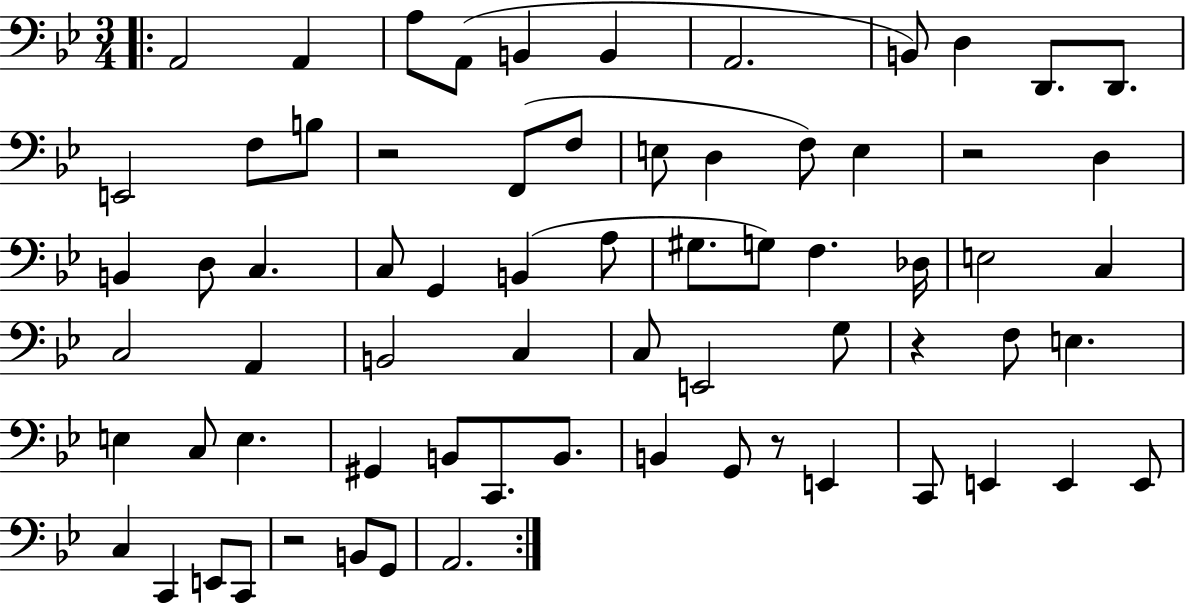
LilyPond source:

{
  \clef bass
  \numericTimeSignature
  \time 3/4
  \key bes \major
  \repeat volta 2 { \bar ".|:" a,2 a,4 | a8 a,8( b,4 b,4 | a,2. | b,8) d4 d,8. d,8. | \break e,2 f8 b8 | r2 f,8( f8 | e8 d4 f8) e4 | r2 d4 | \break b,4 d8 c4. | c8 g,4 b,4( a8 | gis8. g8) f4. des16 | e2 c4 | \break c2 a,4 | b,2 c4 | c8 e,2 g8 | r4 f8 e4. | \break e4 c8 e4. | gis,4 b,8 c,8. b,8. | b,4 g,8 r8 e,4 | c,8 e,4 e,4 e,8 | \break c4 c,4 e,8 c,8 | r2 b,8 g,8 | a,2. | }
}